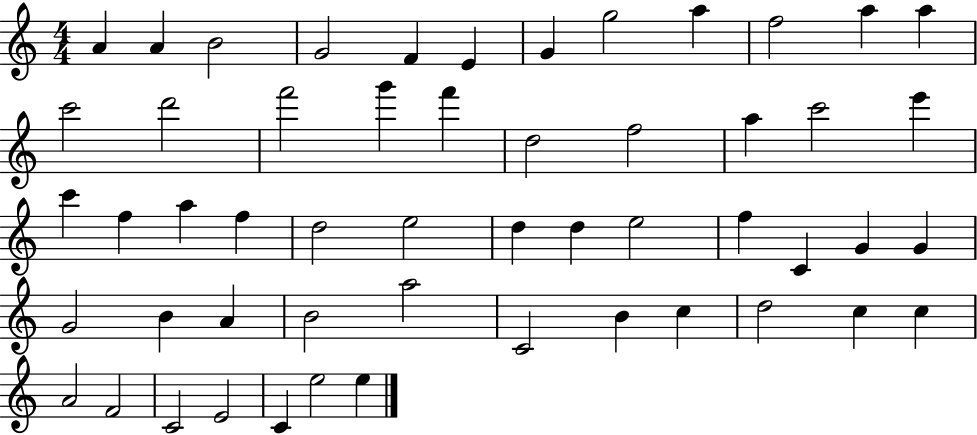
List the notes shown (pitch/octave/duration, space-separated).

A4/q A4/q B4/h G4/h F4/q E4/q G4/q G5/h A5/q F5/h A5/q A5/q C6/h D6/h F6/h G6/q F6/q D5/h F5/h A5/q C6/h E6/q C6/q F5/q A5/q F5/q D5/h E5/h D5/q D5/q E5/h F5/q C4/q G4/q G4/q G4/h B4/q A4/q B4/h A5/h C4/h B4/q C5/q D5/h C5/q C5/q A4/h F4/h C4/h E4/h C4/q E5/h E5/q